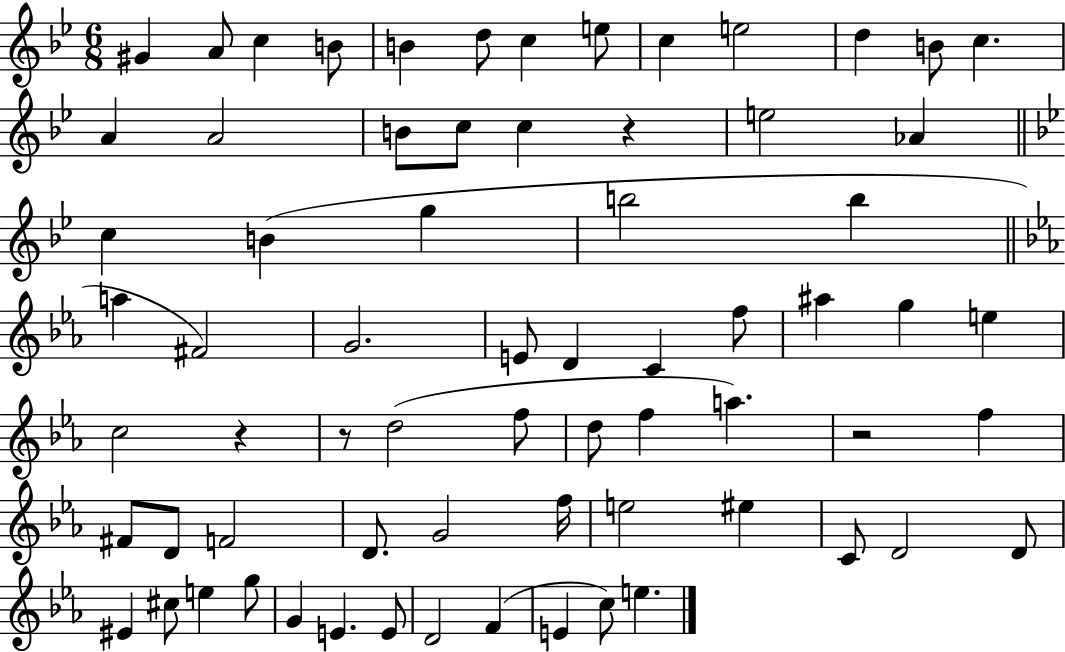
{
  \clef treble
  \numericTimeSignature
  \time 6/8
  \key bes \major
  gis'4 a'8 c''4 b'8 | b'4 d''8 c''4 e''8 | c''4 e''2 | d''4 b'8 c''4. | \break a'4 a'2 | b'8 c''8 c''4 r4 | e''2 aes'4 | \bar "||" \break \key bes \major c''4 b'4( g''4 | b''2 b''4 | \bar "||" \break \key ees \major a''4 fis'2) | g'2. | e'8 d'4 c'4 f''8 | ais''4 g''4 e''4 | \break c''2 r4 | r8 d''2( f''8 | d''8 f''4 a''4.) | r2 f''4 | \break fis'8 d'8 f'2 | d'8. g'2 f''16 | e''2 eis''4 | c'8 d'2 d'8 | \break eis'4 cis''8 e''4 g''8 | g'4 e'4. e'8 | d'2 f'4( | e'4 c''8) e''4. | \break \bar "|."
}